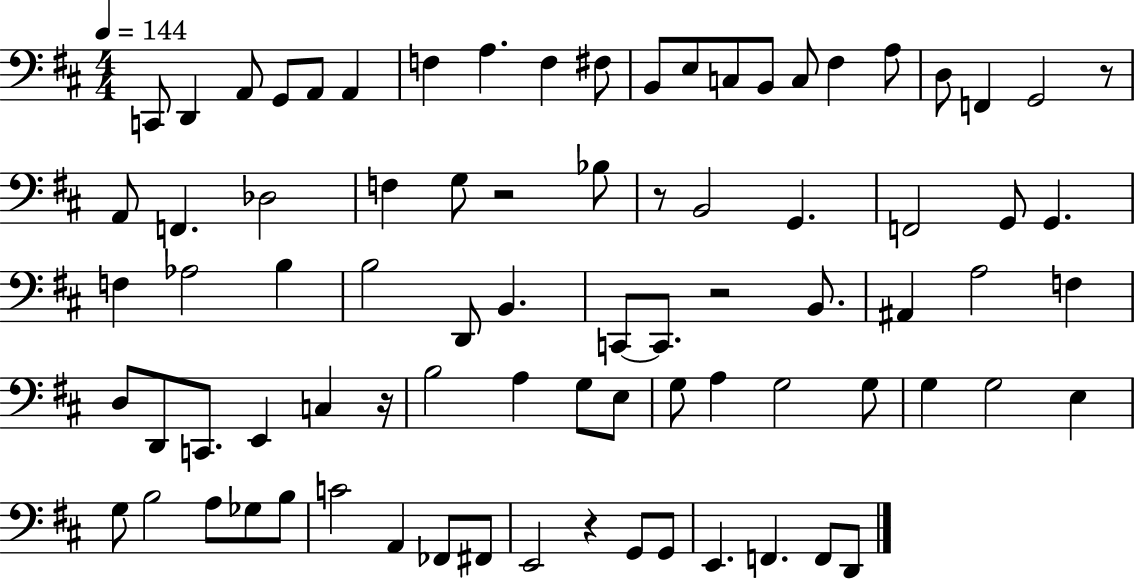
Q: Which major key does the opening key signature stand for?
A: D major